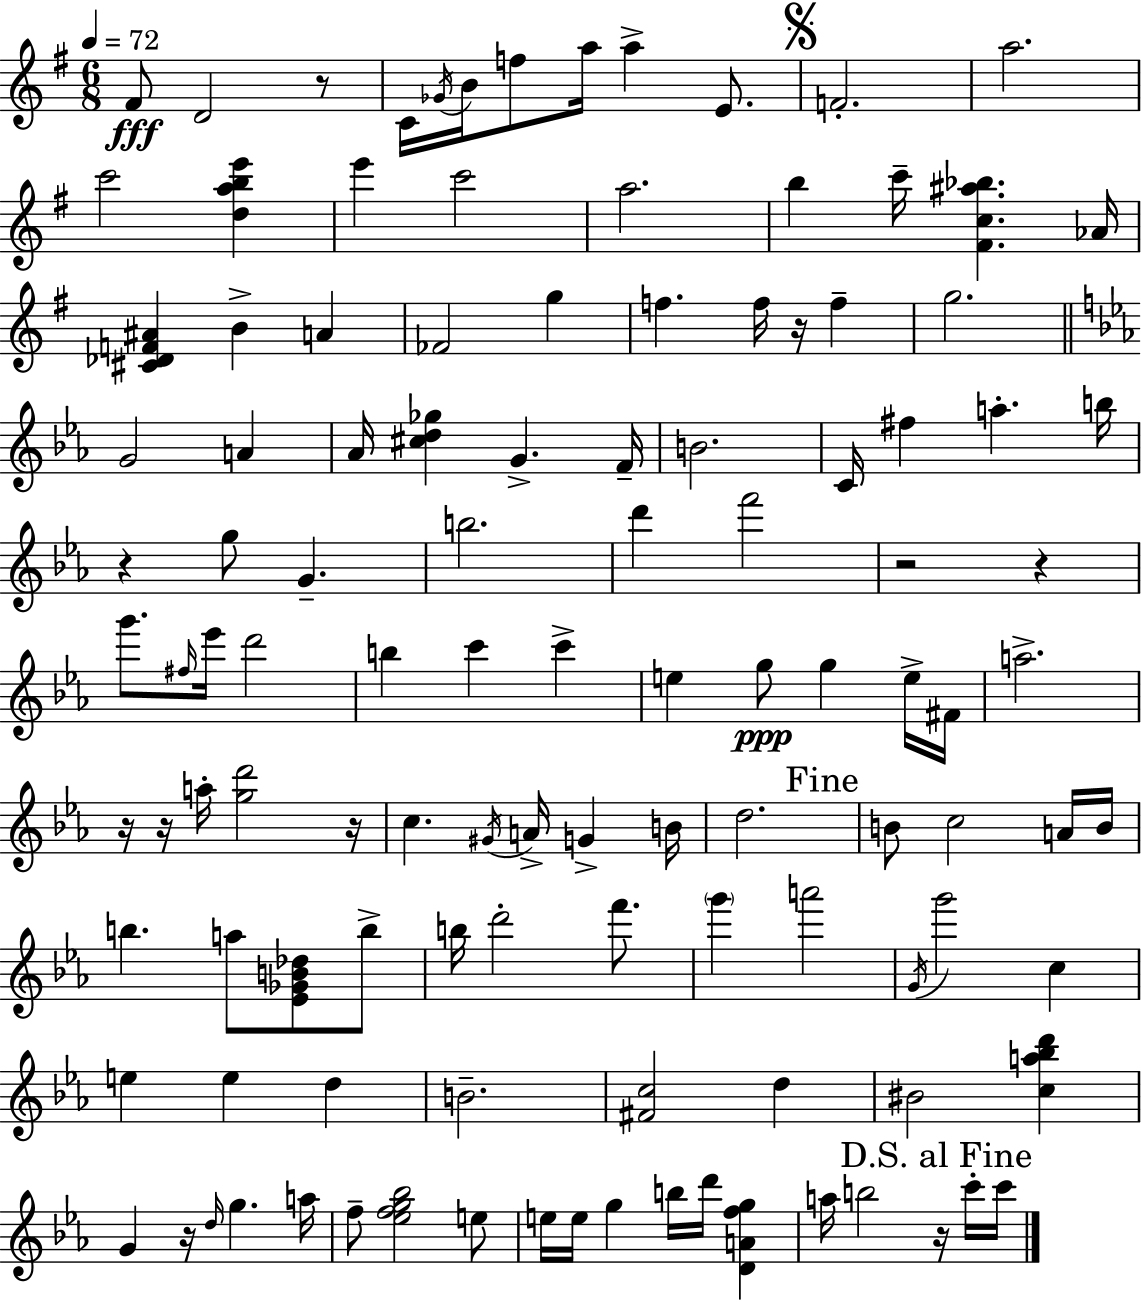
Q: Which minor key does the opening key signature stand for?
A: E minor